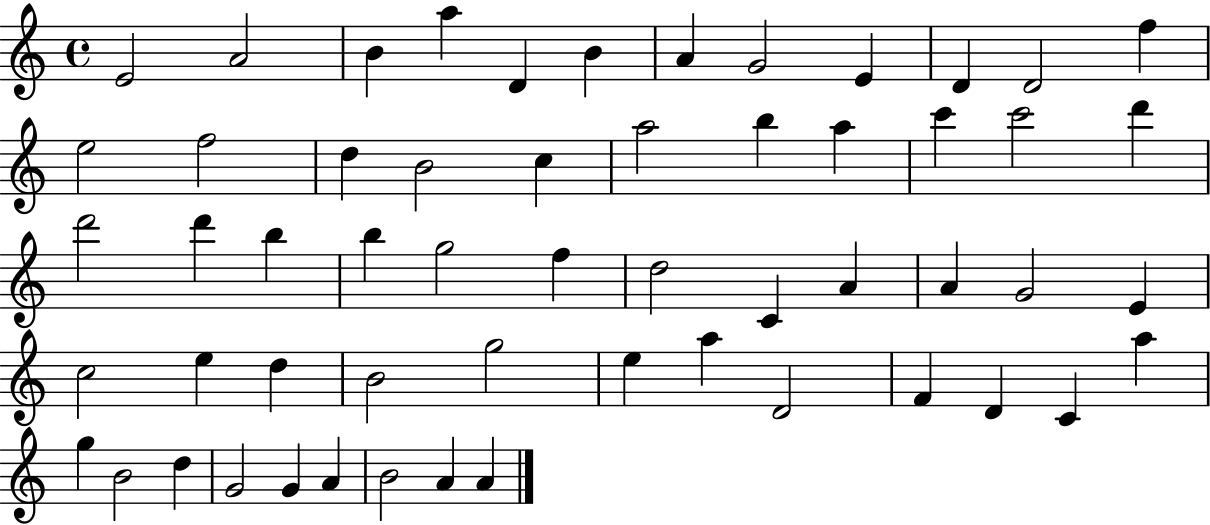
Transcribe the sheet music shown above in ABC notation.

X:1
T:
M:C
L:1/8
K:C
E4 A4 | B2 a2 D2 B2 | A2 G4 E2 | D2 D4 f2 |
e4 f4 | d2 B4 c2 | a4 b2 a2 | c'2 c'4 d'2 |
d'4 d'2 b2 | b2 g4 f2 | d4 C2 A2 | A2 G4 E2 |
c4 e2 d2 | B4 g4 | e2 a2 D4 | F2 D2 C2 a2 |
g2 B4 d2 | G4 G2 A2 | B4 A2 A2 |]